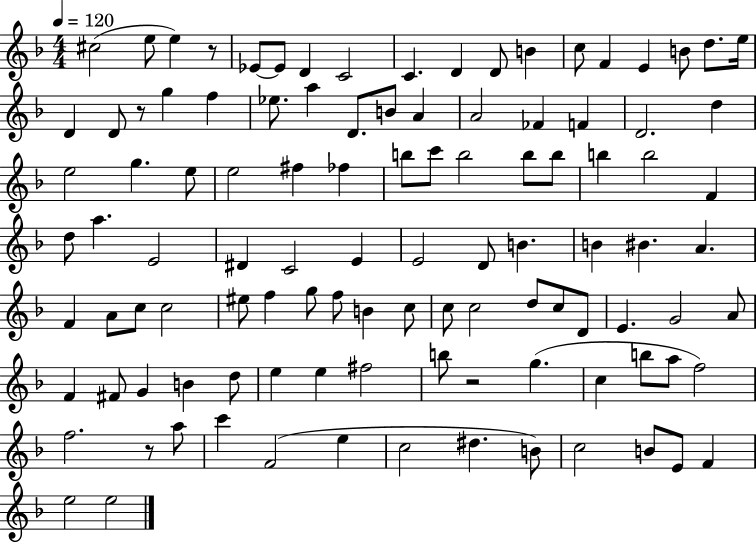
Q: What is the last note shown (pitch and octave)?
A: E5